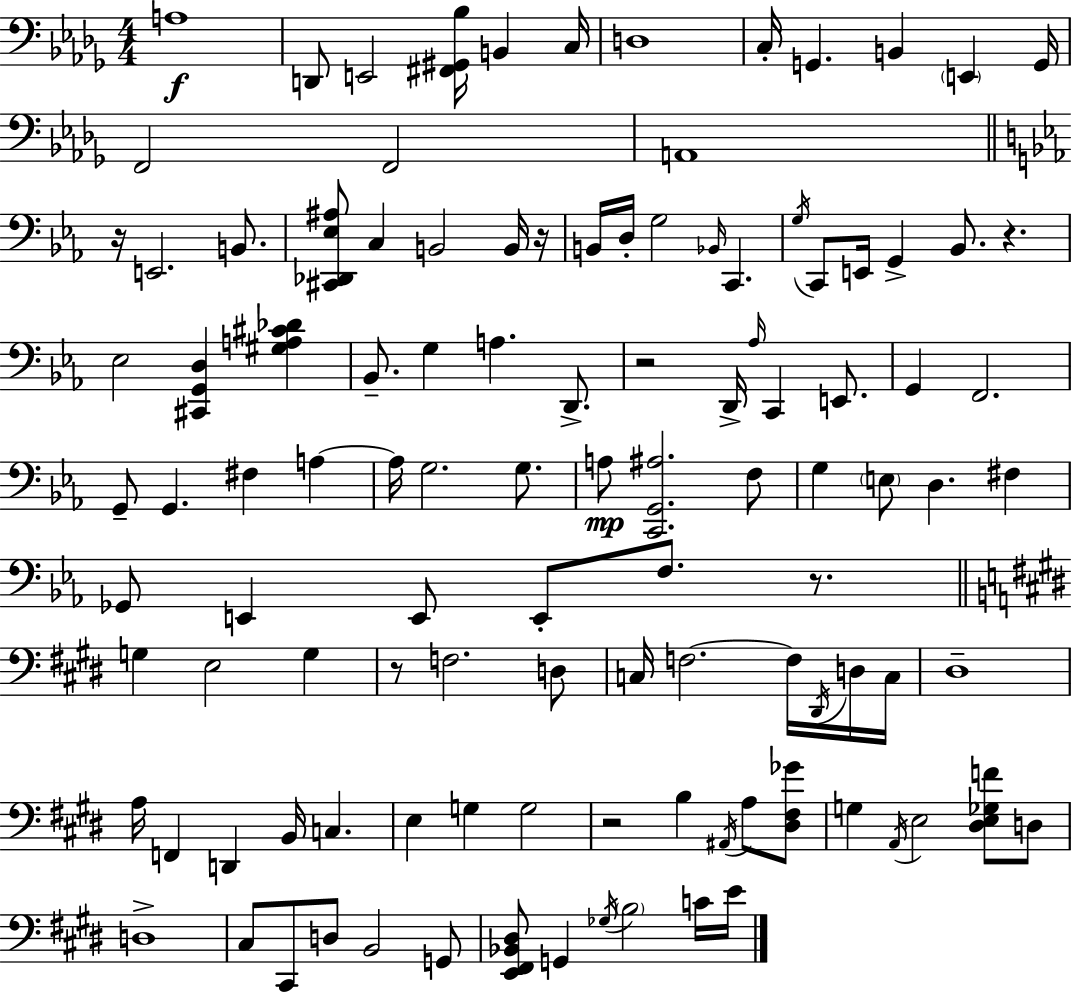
{
  \clef bass
  \numericTimeSignature
  \time 4/4
  \key bes \minor
  a1\f | d,8 e,2 <fis, gis, bes>16 b,4 c16 | d1 | c16-. g,4. b,4 \parenthesize e,4 g,16 | \break f,2 f,2 | a,1 | \bar "||" \break \key ees \major r16 e,2. b,8. | <cis, des, ees ais>8 c4 b,2 b,16 r16 | b,16 d16-. g2 \grace { bes,16 } c,4. | \acciaccatura { g16 } c,8 e,16 g,4-> bes,8. r4. | \break ees2 <cis, g, d>4 <gis a cis' des'>4 | bes,8.-- g4 a4. d,8.-> | r2 d,16-> \grace { aes16 } c,4 e,8. | g,4 f,2. | \break g,8-- g,4. fis4 a4~ | a16 g2. g8. | a8\mp <c, g, ais>2. f8 | g4 \parenthesize e8 d4. fis4 | \break ges,8 e,4 e,8 e,8-. f8. r8. | \bar "||" \break \key e \major g4 e2 g4 | r8 f2. d8 | c16 f2.~ f16 \acciaccatura { dis,16 } d16 c16 | dis1-- | \break a16 f,4 d,4 b,16 c4. | e4 g4 g2 | r2 b4 \acciaccatura { ais,16 } a8 <dis fis ges'>8 | g4 \acciaccatura { a,16 } e2 <dis e ges f'>8 d8 | \break d1-> | cis8 cis,8 d8 b,2 g,8 | <e, fis, bes, dis>8 g,4 \acciaccatura { ges16 } \parenthesize b2 c'16 e'16 | \bar "|."
}